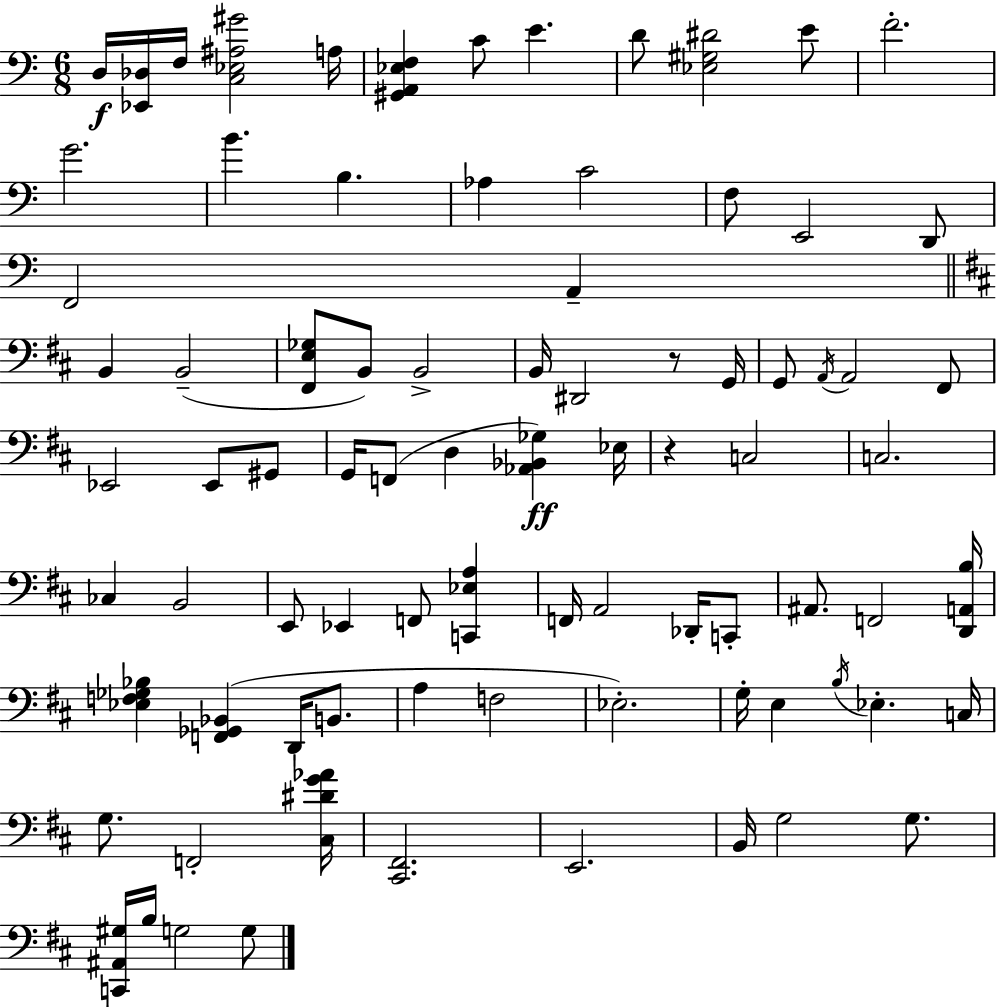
D3/s [Eb2,Db3]/s F3/s [C3,Eb3,A#3,G#4]/h A3/s [G#2,A2,Eb3,F3]/q C4/e E4/q. D4/e [Eb3,G#3,D#4]/h E4/e F4/h. G4/h. B4/q. B3/q. Ab3/q C4/h F3/e E2/h D2/e F2/h A2/q B2/q B2/h [F#2,E3,Gb3]/e B2/e B2/h B2/s D#2/h R/e G2/s G2/e {A2/s} A2/h F#2/e Eb2/h Eb2/e G#2/e G2/s F2/e D3/q [Ab2,Bb2,Gb3]/q Eb3/s R/q C3/h C3/h. Cb3/q B2/h E2/e Eb2/q F2/e [C2,Eb3,A3]/q F2/s A2/h Db2/s C2/e A#2/e. F2/h [D2,A2,B3]/s [Eb3,F3,Gb3,Bb3]/q [F2,Gb2,Bb2]/q D2/s B2/e. A3/q F3/h Eb3/h. G3/s E3/q {B3/s} Eb3/q. C3/s G3/e. F2/h [C#3,D#4,G4,Ab4]/s [C#2,F#2]/h. E2/h. B2/s G3/h G3/e. [C2,A#2,G#3]/s B3/s G3/h G3/e